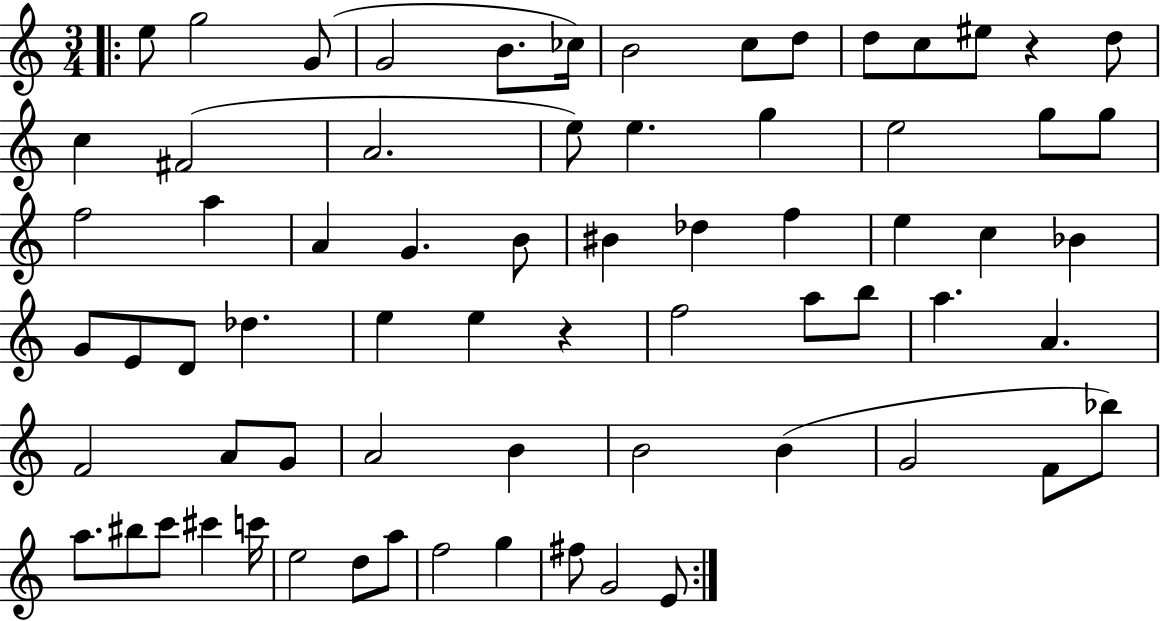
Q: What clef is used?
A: treble